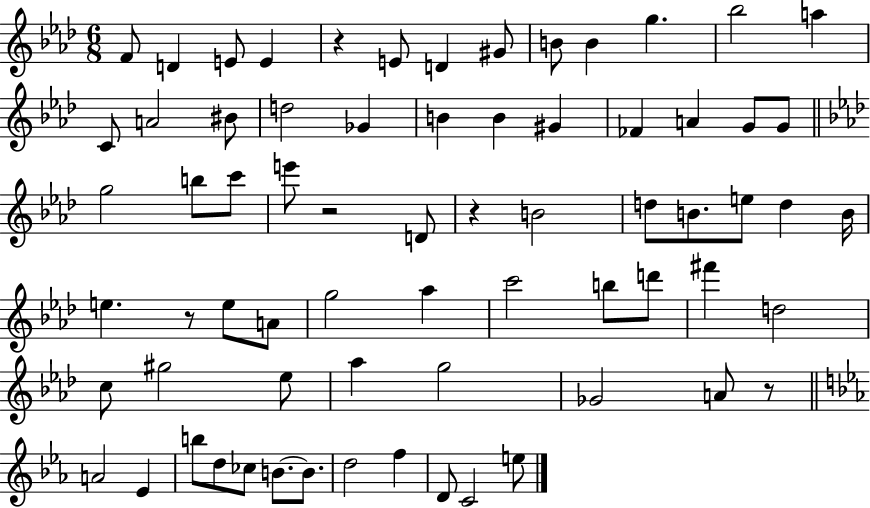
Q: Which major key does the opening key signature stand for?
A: Ab major